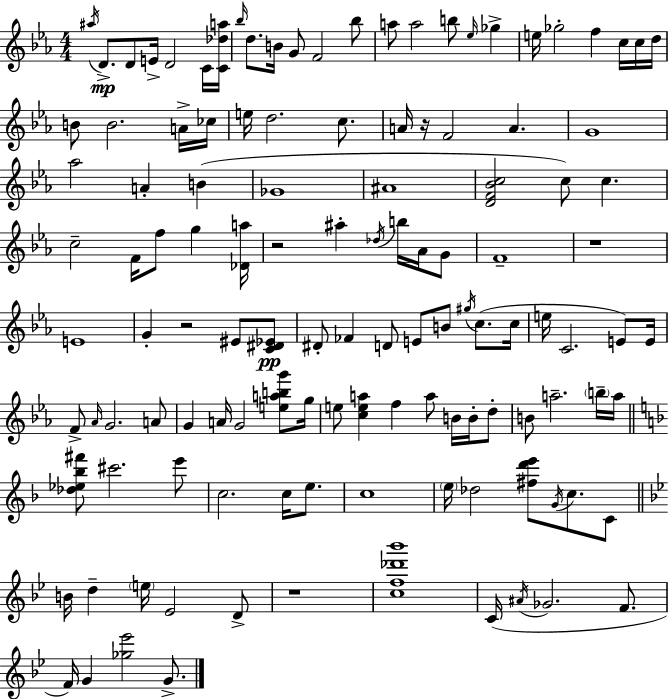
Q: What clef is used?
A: treble